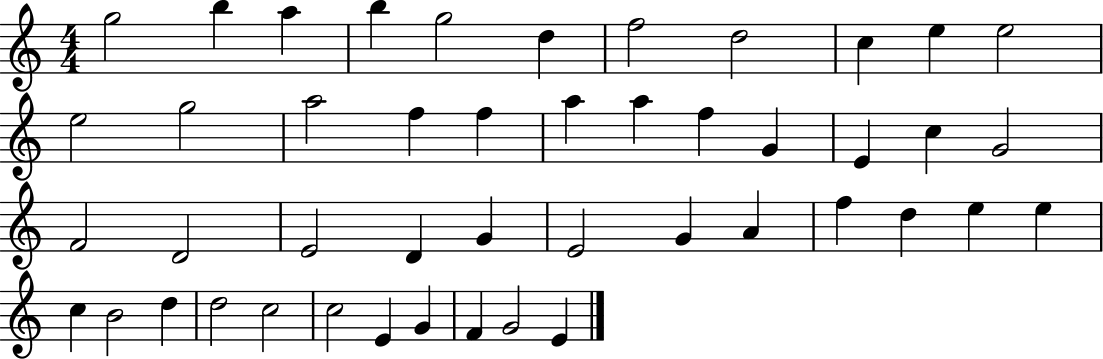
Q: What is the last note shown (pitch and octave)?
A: E4